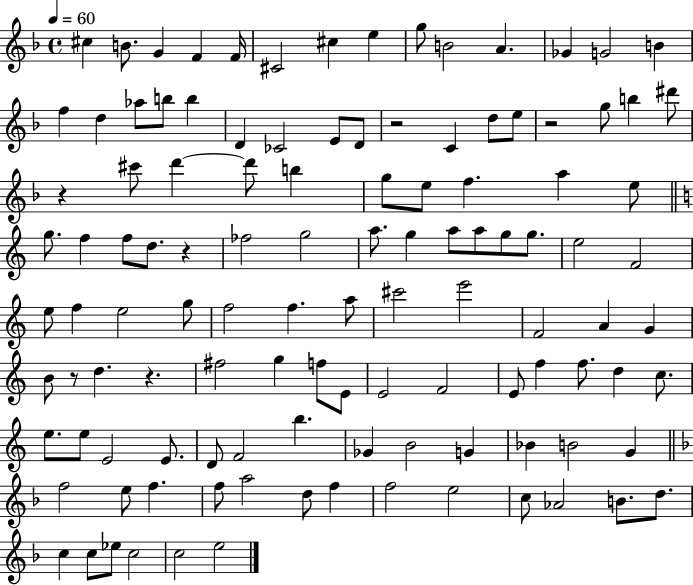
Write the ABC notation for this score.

X:1
T:
M:C
L:1/8
Q:1/4=60
K:F
^c2 =B3/2 G2 F2 F/2 | ^C4 ^c2 e2 | g =B4 A3 | _G2 =G4 =B2 |
f2 d2 _a =b =b2 | D2 _C4 E D | z4 C2 d e | z4 g =b2 ^d' |
z2 ^c' d'2- d' =b2 | g e f3 a2 e ||
K:C
g3/2 f2 f d3/2 z2 | _f4 g4 | a3/2 g2 a a g g3/2 | e4 F4 |
e f2 e4 g | f4 f3 a | ^c'4 e'4 | F4 A2 G2 |
B z d3 z3 | ^f4 g2 =f E | E4 F4 | E f2 f3/2 d2 c3/2 |
e3/2 e E4 E3/2 | D F4 b3 | _G2 B4 =G2 | _B2 =B4 G2 ||
K:Dm
f4 e f3 | f a4 d f2 | f4 e4 | c _A4 =B3/2 d3/2 |
c2 c _e c4 | c4 e4 |]